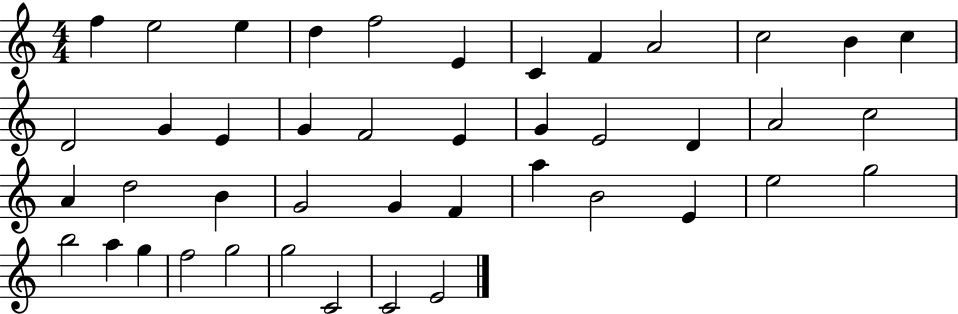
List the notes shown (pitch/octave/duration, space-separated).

F5/q E5/h E5/q D5/q F5/h E4/q C4/q F4/q A4/h C5/h B4/q C5/q D4/h G4/q E4/q G4/q F4/h E4/q G4/q E4/h D4/q A4/h C5/h A4/q D5/h B4/q G4/h G4/q F4/q A5/q B4/h E4/q E5/h G5/h B5/h A5/q G5/q F5/h G5/h G5/h C4/h C4/h E4/h